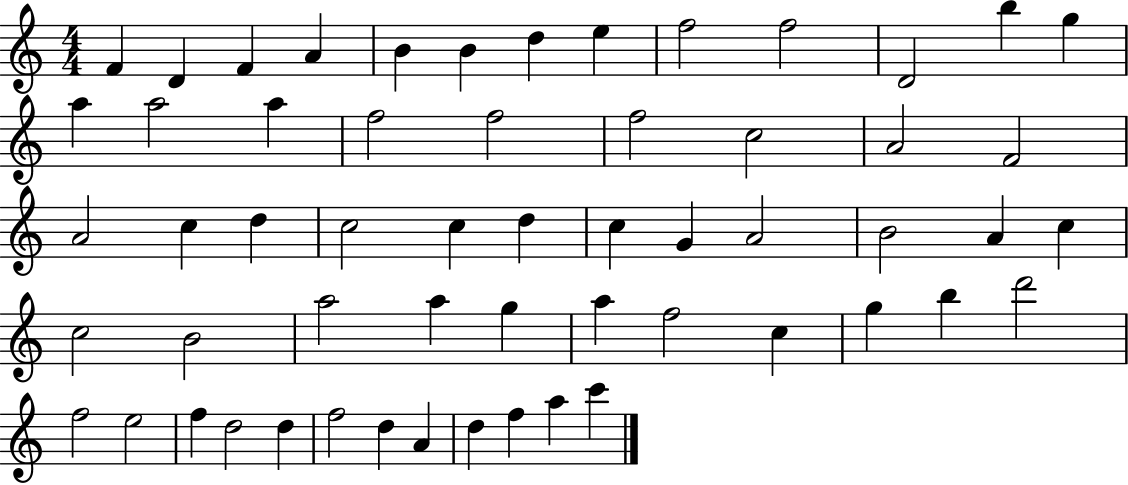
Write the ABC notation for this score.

X:1
T:
M:4/4
L:1/8
K:C
F2 D2 F2 A2 | B2 B2 d2 e2 | f4 f4 | D4 b2 g2 |
a2 a4 a2 | f4 f4 | f4 c4 | A4 F4 |
A4 c2 d2 | c4 c2 d2 | c2 G2 A4 | B4 A2 c2 |
c4 B4 | a4 a2 g2 | a2 f4 c2 | g2 b2 d'4 |
f4 e4 | f2 d4 d2 | f4 d2 A2 | d2 f2 a2 c'2 |]